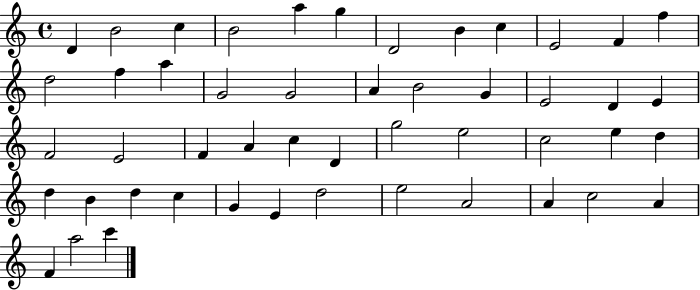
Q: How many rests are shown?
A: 0